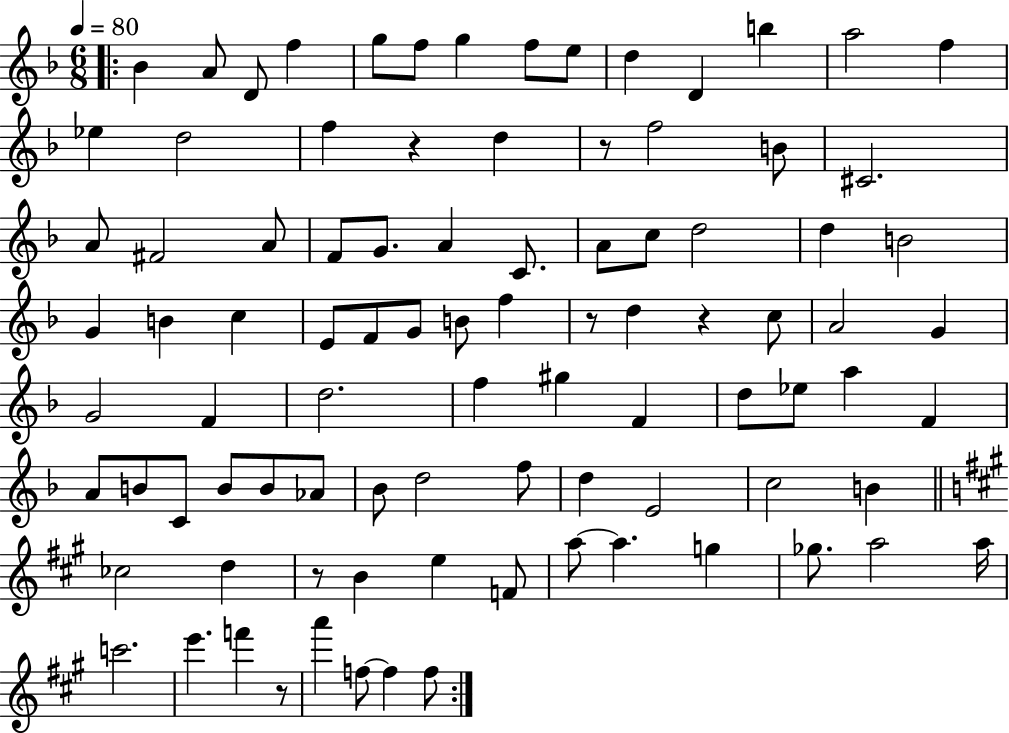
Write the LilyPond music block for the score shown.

{
  \clef treble
  \numericTimeSignature
  \time 6/8
  \key f \major
  \tempo 4 = 80
  \repeat volta 2 { \bar ".|:" bes'4 a'8 d'8 f''4 | g''8 f''8 g''4 f''8 e''8 | d''4 d'4 b''4 | a''2 f''4 | \break ees''4 d''2 | f''4 r4 d''4 | r8 f''2 b'8 | cis'2. | \break a'8 fis'2 a'8 | f'8 g'8. a'4 c'8. | a'8 c''8 d''2 | d''4 b'2 | \break g'4 b'4 c''4 | e'8 f'8 g'8 b'8 f''4 | r8 d''4 r4 c''8 | a'2 g'4 | \break g'2 f'4 | d''2. | f''4 gis''4 f'4 | d''8 ees''8 a''4 f'4 | \break a'8 b'8 c'8 b'8 b'8 aes'8 | bes'8 d''2 f''8 | d''4 e'2 | c''2 b'4 | \break \bar "||" \break \key a \major ces''2 d''4 | r8 b'4 e''4 f'8 | a''8~ a''4. g''4 | ges''8. a''2 a''16 | \break c'''2. | e'''4. f'''4 r8 | a'''4 f''8~ f''4 f''8 | }
}